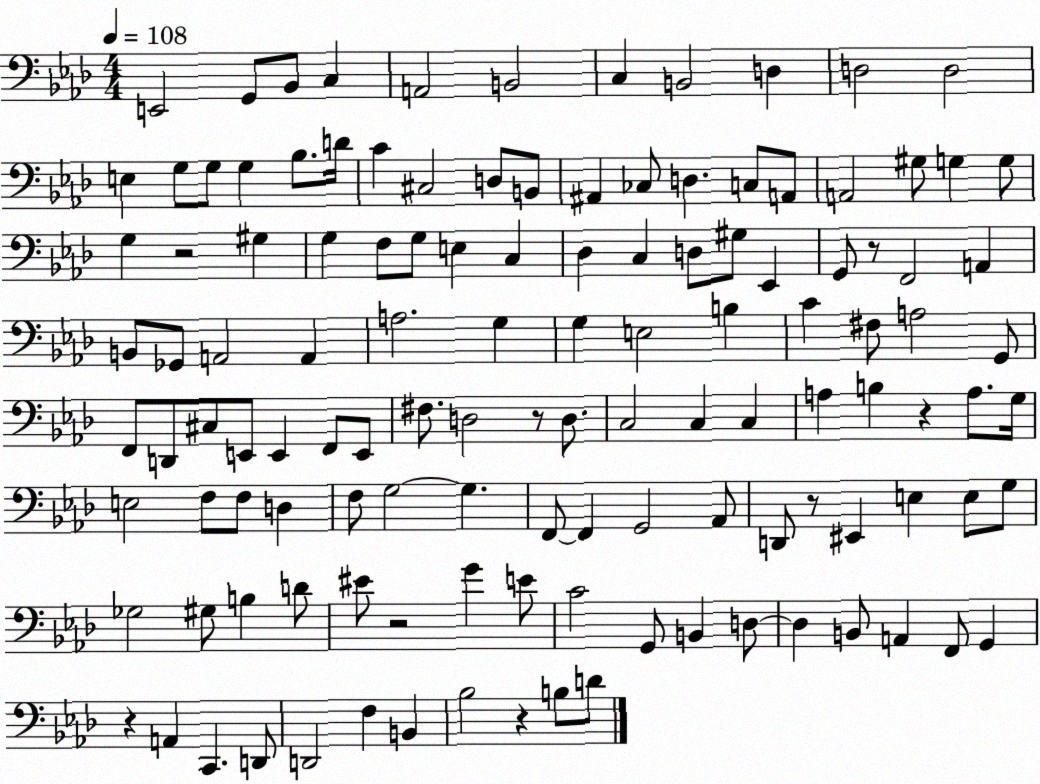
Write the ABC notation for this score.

X:1
T:
M:4/4
L:1/8
Q:1/4=108
K:Ab clef=bass
=E,,4 G,, B,, C,2 | =A,,4 =B,,4 | C,2 =B,,4 =D,2 | =D,4 =D,4 |
=E,2 G, G, G,2 B,3/2 =D/2 | C2 ^C,4 =D, =B,, | ^A,,2 _C, =D,3 =C, =A,, | =A,,4 ^G, =G,2 =G, |
G,2 z4 ^G,2 | G,2 F, G, =E,2 C,2 | D,2 C,2 =D, ^G, E,,2 | G,, z F,,4 =A,,2 |
=B,, _G,, =A,,4 =A,,2 | =A,6 G,2 | G,2 =E,4 =B,2 | C2 ^F, =A,4 G,, |
F,, =D,, ^C, =E,, =E,,2 F,, =E,, | ^F,3/2 =D,4 z =D,3/2 | C,4 C,2 C,2 | =A,2 =B,2 z2 =A,3/2 G,/2 |
=E,4 F, F, =D,2 | F, G,4- G,3 | F,,- F,,2 G,,4 A,, | =D,, z ^E,,2 =E,2 =E, G, |
_G,4 ^G, =B,2 =D | ^E z4 G2 =E | C4 G,, =B,,2 =D,- | =D,2 =B,, =A,,2 F,, G,,2 |
z2 =A,,2 C,,3 =D,, | =D,,4 F,2 =B,,2 | B,4 z2 =B, =D |]